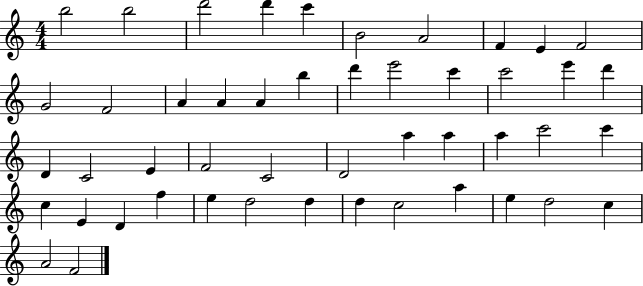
X:1
T:
M:4/4
L:1/8
K:C
b4 b4 | d'4 d'2 c'2 | B4 A4 | F2 E2 F4 |
G4 F4 | A2 A2 A2 b2 | d'2 e'4 c'2 | c'4 e'2 d'2 |
D2 C4 E2 | F4 C4 | D4 a2 a2 | a2 c'4 c'2 |
c2 E2 D2 f2 | e2 d4 d2 | d2 c4 a2 | e2 d4 c2 |
A4 F4 |]